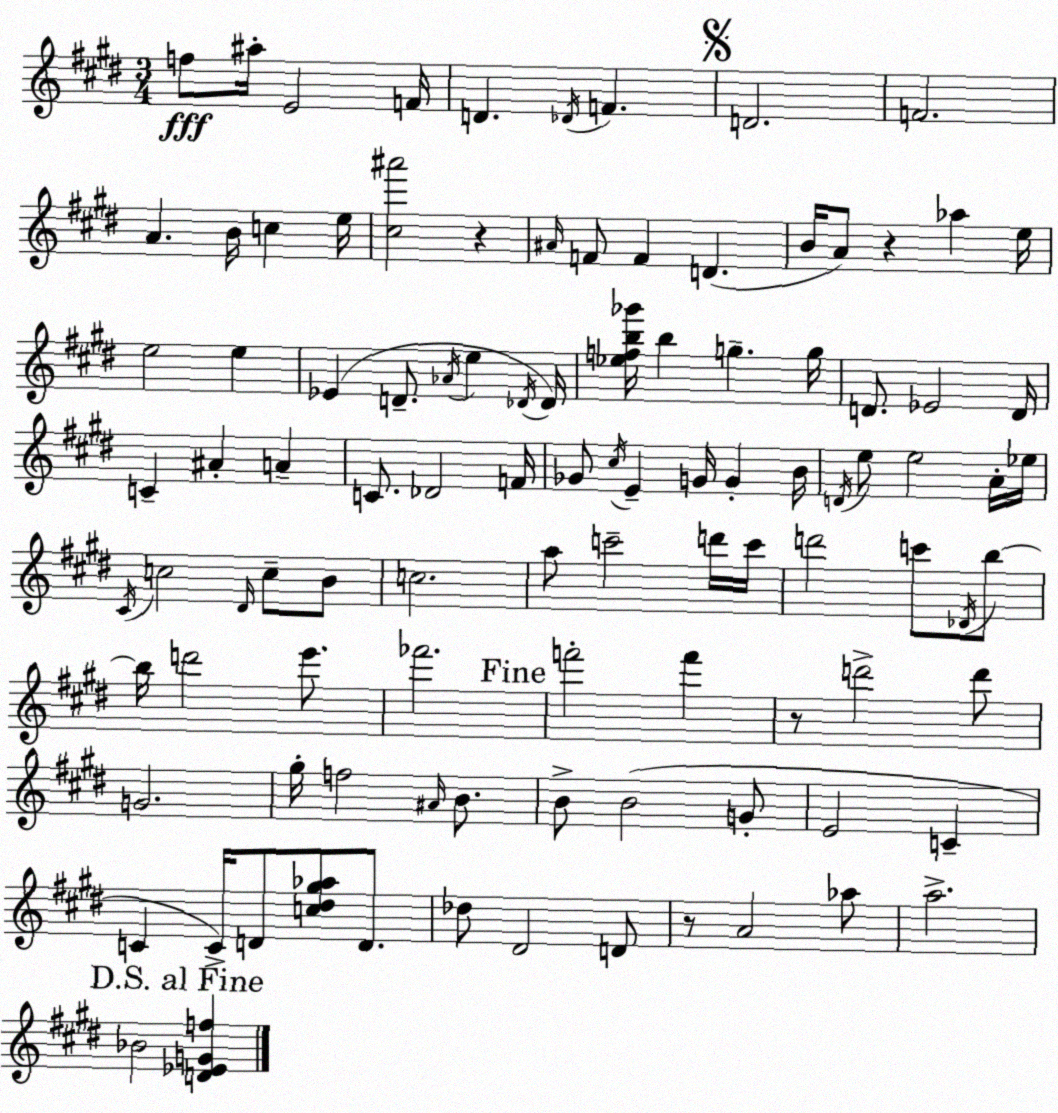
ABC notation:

X:1
T:
M:3/4
L:1/8
K:E
!fff!=f .^a/2 E4 =F/2 | =D3 {/_D/2} =F3 !segno!| =D6 | =F6 |
A3 B/2 =c2 e/2 | [c^a']4 z2 | {^A/2} =F =F2 (=D3 | B/2 A) z2 _a2 e/2 |
e4 e2 | (_E2 !tenuto!=D3/2 {/_A/2} =e2 {/_D/2} _D/2) | [_e=fb_g']/2 b2 !tenuto!=g3 =g/2 | =D3/2 _E4 =D/2 |
!tenuto!=C2 .^A2 !tenuto!=A2 | =C3/2 _D4 =F/2 | _G {/c/2} !tenuto!E2 =G/2 .=G2 B/2 | {/=D/2} e e4 .A/2 _e/2 |
{/C/2} =c4 {D/2} !tenuto!=c B | =c6 | a !tenuto!=c'4 =d'/2 =c'/2 | =d'4 =c' {/_D/2} b- |
b/2 =d'4 e'3/2 | _f'6 "^Fine"| .=f'4 =f'2 | z !accent!=d'4 =d' |
=G6 | .g/2 =f4 {^A/2} B3/2 | !accent!B (B4 .=G | E4 !tenuto!=C2 |
=C2 !accent!=C/2) =D [=c^dg_a] =D3/2 | _d ^D4 =D | z A4 _a | !accent!a6 |
_B4 [=D_E=G=f]2 "^D.S. al Fine"|]